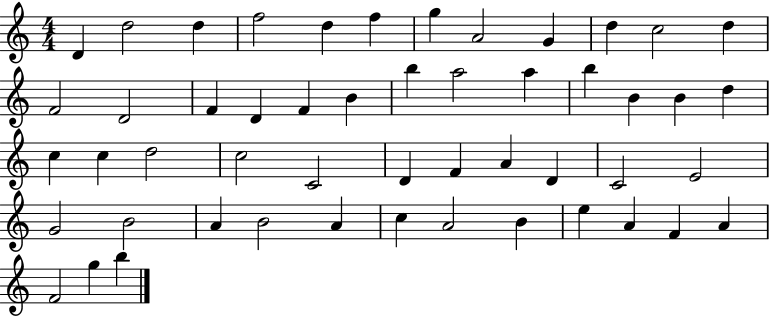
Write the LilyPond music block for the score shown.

{
  \clef treble
  \numericTimeSignature
  \time 4/4
  \key c \major
  d'4 d''2 d''4 | f''2 d''4 f''4 | g''4 a'2 g'4 | d''4 c''2 d''4 | \break f'2 d'2 | f'4 d'4 f'4 b'4 | b''4 a''2 a''4 | b''4 b'4 b'4 d''4 | \break c''4 c''4 d''2 | c''2 c'2 | d'4 f'4 a'4 d'4 | c'2 e'2 | \break g'2 b'2 | a'4 b'2 a'4 | c''4 a'2 b'4 | e''4 a'4 f'4 a'4 | \break f'2 g''4 b''4 | \bar "|."
}